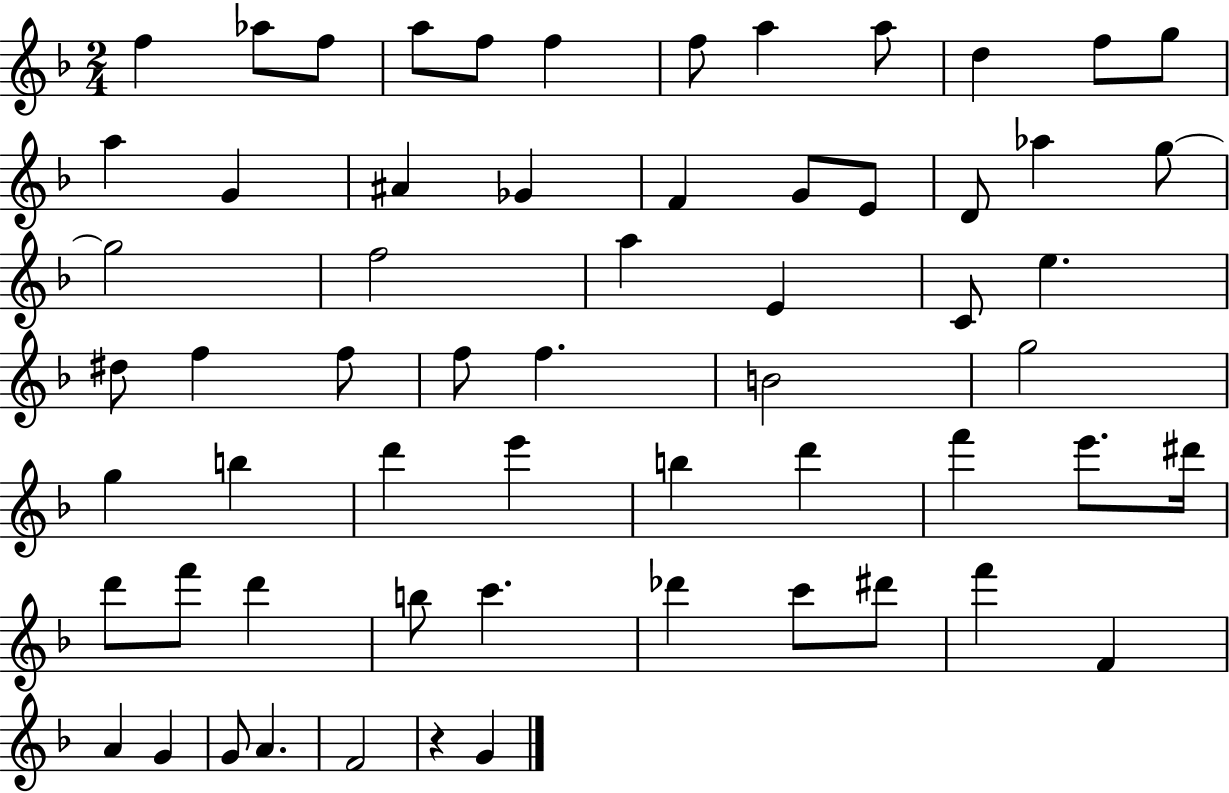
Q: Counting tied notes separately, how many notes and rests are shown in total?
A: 61